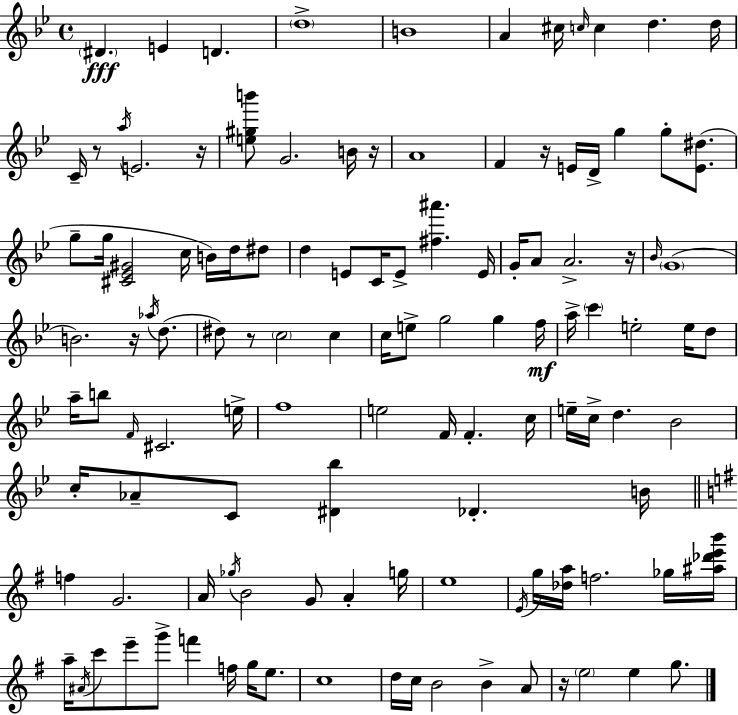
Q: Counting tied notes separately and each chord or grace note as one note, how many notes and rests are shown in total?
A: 119